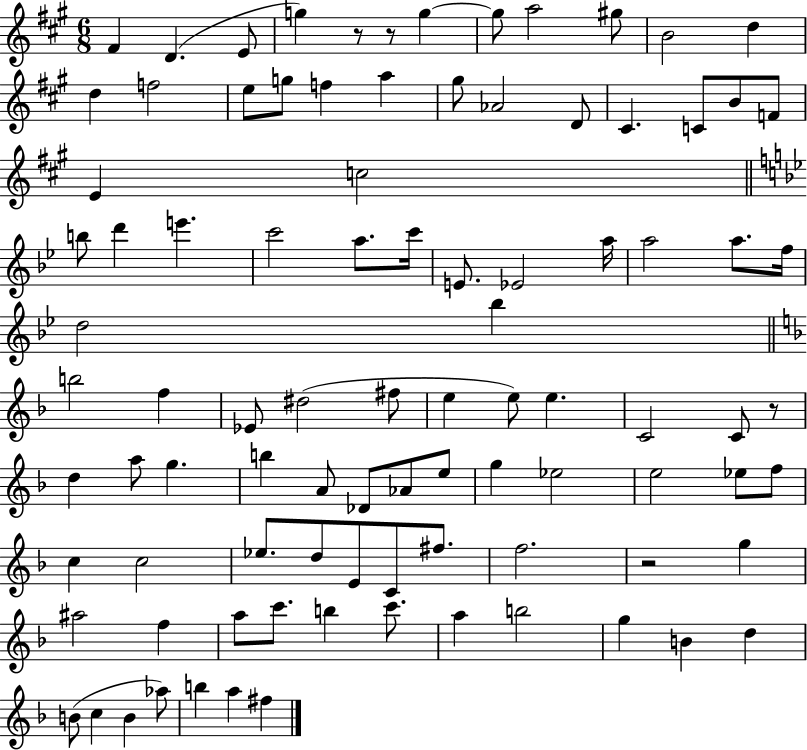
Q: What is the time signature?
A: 6/8